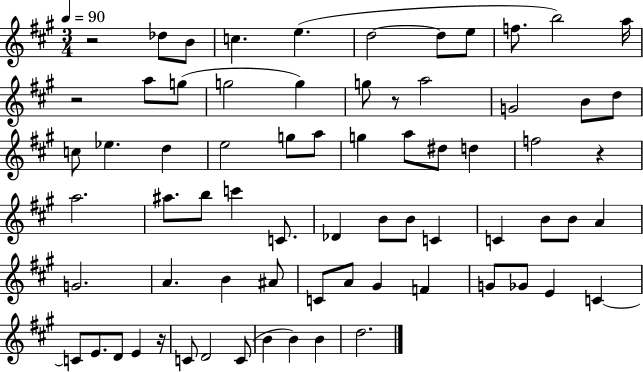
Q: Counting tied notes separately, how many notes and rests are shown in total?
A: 71